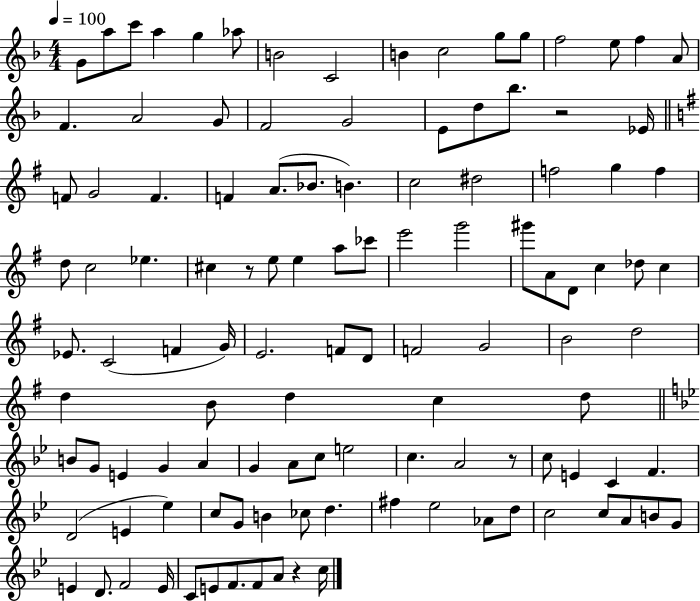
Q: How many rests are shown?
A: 4